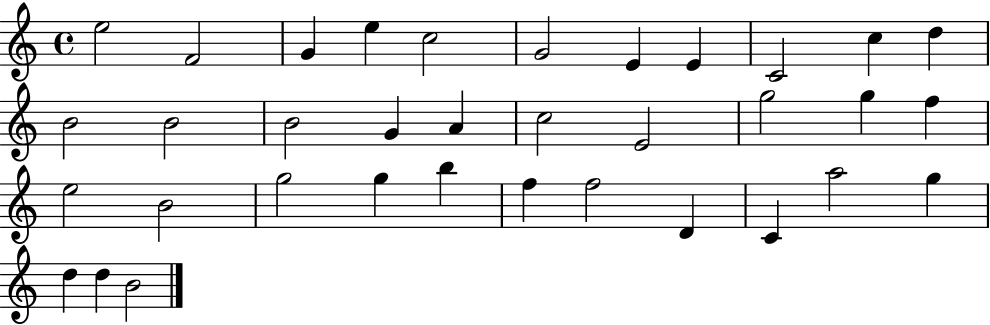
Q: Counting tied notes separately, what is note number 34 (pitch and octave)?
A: D5